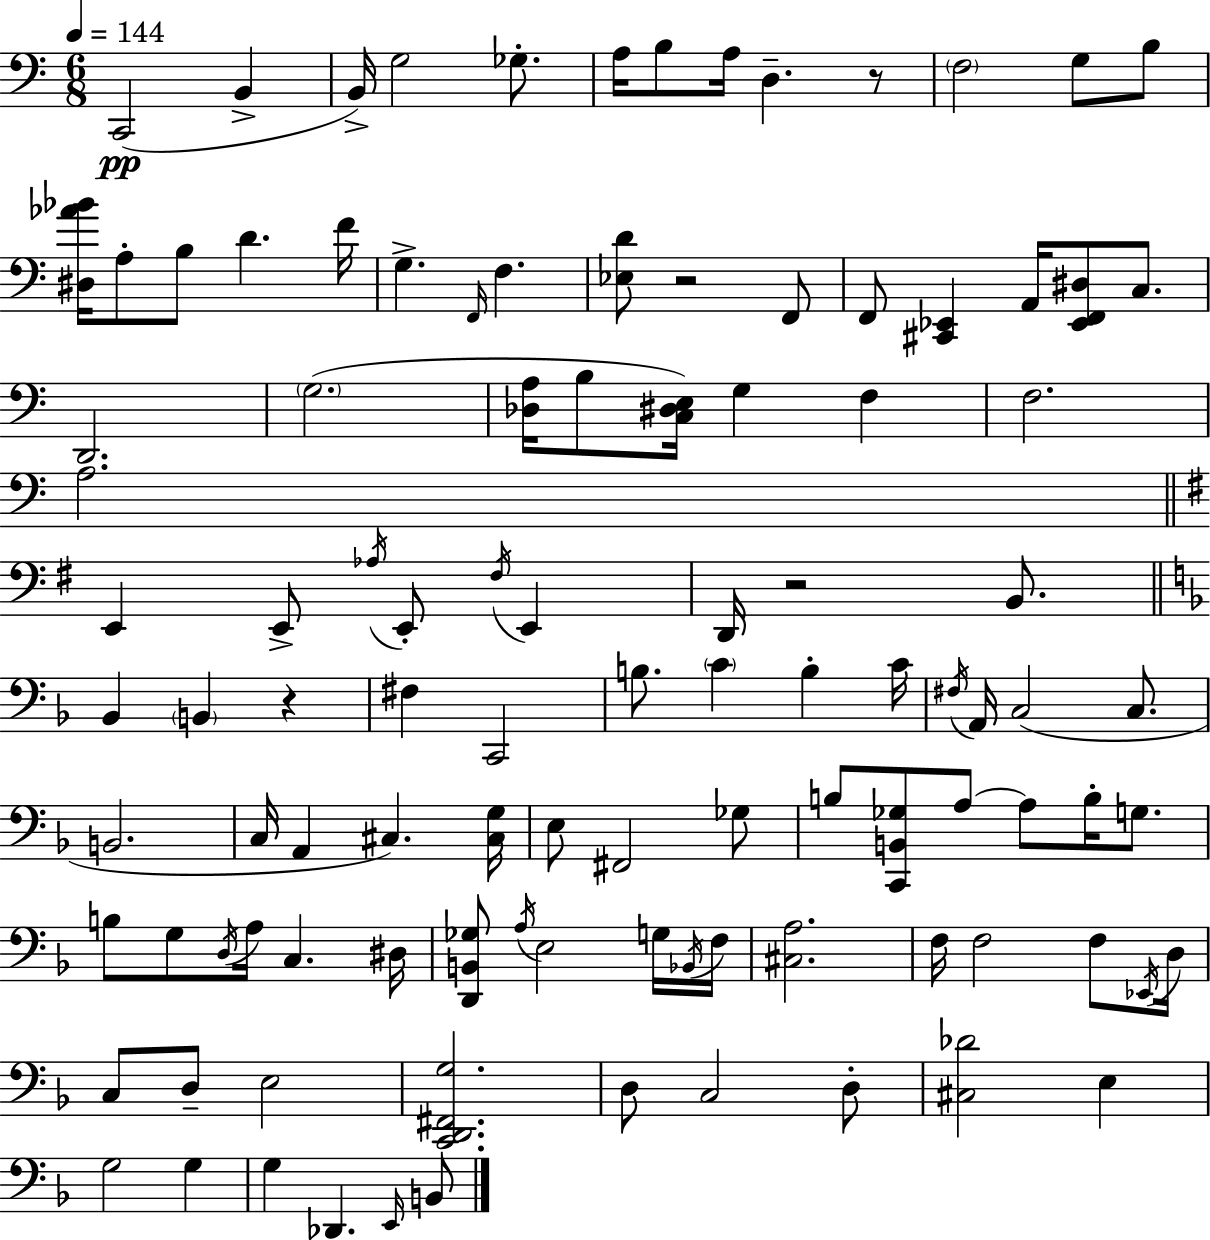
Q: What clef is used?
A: bass